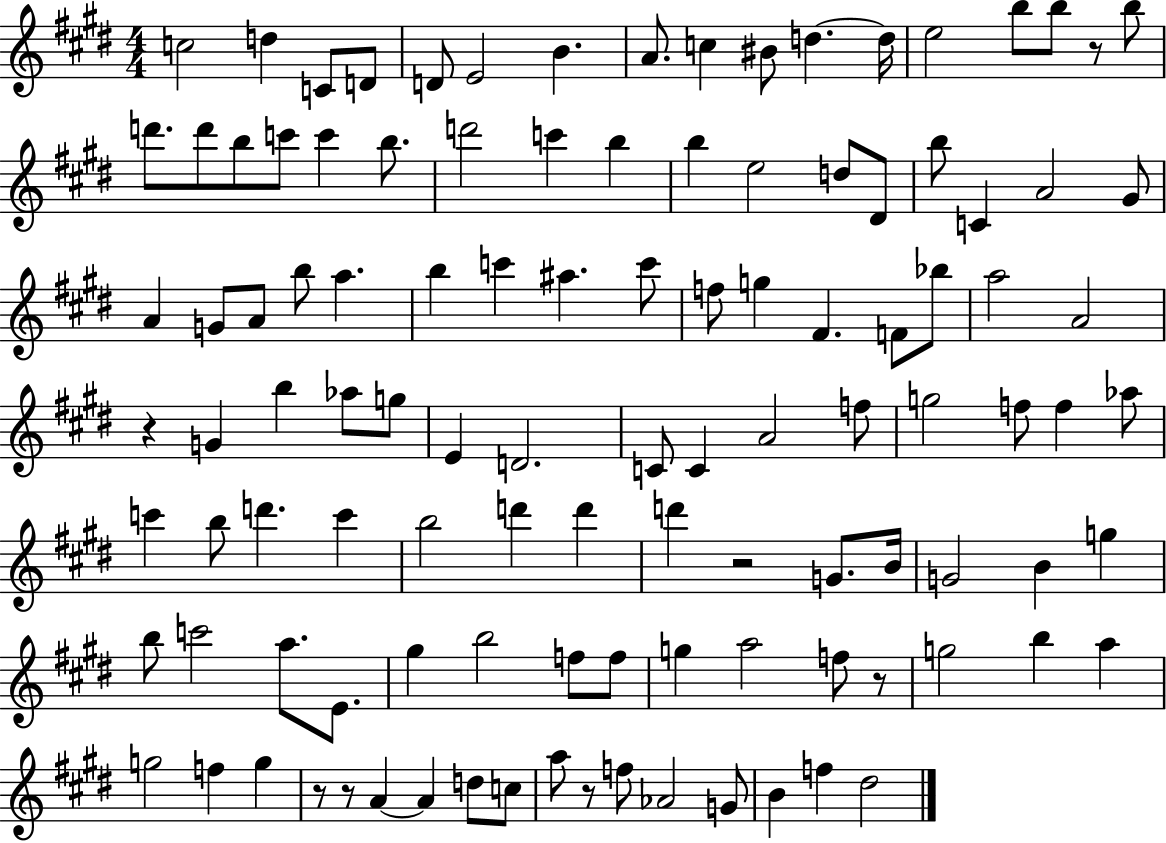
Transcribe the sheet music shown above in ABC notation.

X:1
T:
M:4/4
L:1/8
K:E
=c4 =d2 =C =D | =D E4 B3 | A3/2 =c2 ^B =d3- =d/2 | e4 b b z b |
=d'3/2 =d' b =c' =c'2 b3/2 | =d'4 =c'2 b2 | b2 e4 =d ^D | b =C2 A4 G |
A2 =G A b a3 | b2 =c'2 ^a3 =c' | =f =g2 ^F3 =F _b | a4 A4 |
z2 =G2 b2 _a =g | E2 =D6 | =C =C2 A4 =f | =g4 =f =f2 _a |
=c'2 b =d'3 =c'2 | b4 =d'2 =d'2 | =d'2 z4 =G3/2 B/2 | =G4 B2 =g2 |
b =c'4 a3/2 E3/2 | g2 b4 =f =f | =g2 a4 =f z | =g4 b2 a2 |
=g4 =f2 =g2 | z z A2- A2 =d =c | a z =f _A4 =G | B2 =f2 d4 |]